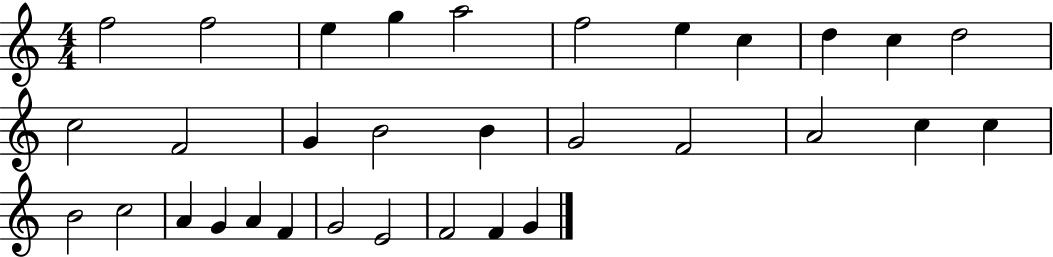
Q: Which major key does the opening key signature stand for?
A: C major